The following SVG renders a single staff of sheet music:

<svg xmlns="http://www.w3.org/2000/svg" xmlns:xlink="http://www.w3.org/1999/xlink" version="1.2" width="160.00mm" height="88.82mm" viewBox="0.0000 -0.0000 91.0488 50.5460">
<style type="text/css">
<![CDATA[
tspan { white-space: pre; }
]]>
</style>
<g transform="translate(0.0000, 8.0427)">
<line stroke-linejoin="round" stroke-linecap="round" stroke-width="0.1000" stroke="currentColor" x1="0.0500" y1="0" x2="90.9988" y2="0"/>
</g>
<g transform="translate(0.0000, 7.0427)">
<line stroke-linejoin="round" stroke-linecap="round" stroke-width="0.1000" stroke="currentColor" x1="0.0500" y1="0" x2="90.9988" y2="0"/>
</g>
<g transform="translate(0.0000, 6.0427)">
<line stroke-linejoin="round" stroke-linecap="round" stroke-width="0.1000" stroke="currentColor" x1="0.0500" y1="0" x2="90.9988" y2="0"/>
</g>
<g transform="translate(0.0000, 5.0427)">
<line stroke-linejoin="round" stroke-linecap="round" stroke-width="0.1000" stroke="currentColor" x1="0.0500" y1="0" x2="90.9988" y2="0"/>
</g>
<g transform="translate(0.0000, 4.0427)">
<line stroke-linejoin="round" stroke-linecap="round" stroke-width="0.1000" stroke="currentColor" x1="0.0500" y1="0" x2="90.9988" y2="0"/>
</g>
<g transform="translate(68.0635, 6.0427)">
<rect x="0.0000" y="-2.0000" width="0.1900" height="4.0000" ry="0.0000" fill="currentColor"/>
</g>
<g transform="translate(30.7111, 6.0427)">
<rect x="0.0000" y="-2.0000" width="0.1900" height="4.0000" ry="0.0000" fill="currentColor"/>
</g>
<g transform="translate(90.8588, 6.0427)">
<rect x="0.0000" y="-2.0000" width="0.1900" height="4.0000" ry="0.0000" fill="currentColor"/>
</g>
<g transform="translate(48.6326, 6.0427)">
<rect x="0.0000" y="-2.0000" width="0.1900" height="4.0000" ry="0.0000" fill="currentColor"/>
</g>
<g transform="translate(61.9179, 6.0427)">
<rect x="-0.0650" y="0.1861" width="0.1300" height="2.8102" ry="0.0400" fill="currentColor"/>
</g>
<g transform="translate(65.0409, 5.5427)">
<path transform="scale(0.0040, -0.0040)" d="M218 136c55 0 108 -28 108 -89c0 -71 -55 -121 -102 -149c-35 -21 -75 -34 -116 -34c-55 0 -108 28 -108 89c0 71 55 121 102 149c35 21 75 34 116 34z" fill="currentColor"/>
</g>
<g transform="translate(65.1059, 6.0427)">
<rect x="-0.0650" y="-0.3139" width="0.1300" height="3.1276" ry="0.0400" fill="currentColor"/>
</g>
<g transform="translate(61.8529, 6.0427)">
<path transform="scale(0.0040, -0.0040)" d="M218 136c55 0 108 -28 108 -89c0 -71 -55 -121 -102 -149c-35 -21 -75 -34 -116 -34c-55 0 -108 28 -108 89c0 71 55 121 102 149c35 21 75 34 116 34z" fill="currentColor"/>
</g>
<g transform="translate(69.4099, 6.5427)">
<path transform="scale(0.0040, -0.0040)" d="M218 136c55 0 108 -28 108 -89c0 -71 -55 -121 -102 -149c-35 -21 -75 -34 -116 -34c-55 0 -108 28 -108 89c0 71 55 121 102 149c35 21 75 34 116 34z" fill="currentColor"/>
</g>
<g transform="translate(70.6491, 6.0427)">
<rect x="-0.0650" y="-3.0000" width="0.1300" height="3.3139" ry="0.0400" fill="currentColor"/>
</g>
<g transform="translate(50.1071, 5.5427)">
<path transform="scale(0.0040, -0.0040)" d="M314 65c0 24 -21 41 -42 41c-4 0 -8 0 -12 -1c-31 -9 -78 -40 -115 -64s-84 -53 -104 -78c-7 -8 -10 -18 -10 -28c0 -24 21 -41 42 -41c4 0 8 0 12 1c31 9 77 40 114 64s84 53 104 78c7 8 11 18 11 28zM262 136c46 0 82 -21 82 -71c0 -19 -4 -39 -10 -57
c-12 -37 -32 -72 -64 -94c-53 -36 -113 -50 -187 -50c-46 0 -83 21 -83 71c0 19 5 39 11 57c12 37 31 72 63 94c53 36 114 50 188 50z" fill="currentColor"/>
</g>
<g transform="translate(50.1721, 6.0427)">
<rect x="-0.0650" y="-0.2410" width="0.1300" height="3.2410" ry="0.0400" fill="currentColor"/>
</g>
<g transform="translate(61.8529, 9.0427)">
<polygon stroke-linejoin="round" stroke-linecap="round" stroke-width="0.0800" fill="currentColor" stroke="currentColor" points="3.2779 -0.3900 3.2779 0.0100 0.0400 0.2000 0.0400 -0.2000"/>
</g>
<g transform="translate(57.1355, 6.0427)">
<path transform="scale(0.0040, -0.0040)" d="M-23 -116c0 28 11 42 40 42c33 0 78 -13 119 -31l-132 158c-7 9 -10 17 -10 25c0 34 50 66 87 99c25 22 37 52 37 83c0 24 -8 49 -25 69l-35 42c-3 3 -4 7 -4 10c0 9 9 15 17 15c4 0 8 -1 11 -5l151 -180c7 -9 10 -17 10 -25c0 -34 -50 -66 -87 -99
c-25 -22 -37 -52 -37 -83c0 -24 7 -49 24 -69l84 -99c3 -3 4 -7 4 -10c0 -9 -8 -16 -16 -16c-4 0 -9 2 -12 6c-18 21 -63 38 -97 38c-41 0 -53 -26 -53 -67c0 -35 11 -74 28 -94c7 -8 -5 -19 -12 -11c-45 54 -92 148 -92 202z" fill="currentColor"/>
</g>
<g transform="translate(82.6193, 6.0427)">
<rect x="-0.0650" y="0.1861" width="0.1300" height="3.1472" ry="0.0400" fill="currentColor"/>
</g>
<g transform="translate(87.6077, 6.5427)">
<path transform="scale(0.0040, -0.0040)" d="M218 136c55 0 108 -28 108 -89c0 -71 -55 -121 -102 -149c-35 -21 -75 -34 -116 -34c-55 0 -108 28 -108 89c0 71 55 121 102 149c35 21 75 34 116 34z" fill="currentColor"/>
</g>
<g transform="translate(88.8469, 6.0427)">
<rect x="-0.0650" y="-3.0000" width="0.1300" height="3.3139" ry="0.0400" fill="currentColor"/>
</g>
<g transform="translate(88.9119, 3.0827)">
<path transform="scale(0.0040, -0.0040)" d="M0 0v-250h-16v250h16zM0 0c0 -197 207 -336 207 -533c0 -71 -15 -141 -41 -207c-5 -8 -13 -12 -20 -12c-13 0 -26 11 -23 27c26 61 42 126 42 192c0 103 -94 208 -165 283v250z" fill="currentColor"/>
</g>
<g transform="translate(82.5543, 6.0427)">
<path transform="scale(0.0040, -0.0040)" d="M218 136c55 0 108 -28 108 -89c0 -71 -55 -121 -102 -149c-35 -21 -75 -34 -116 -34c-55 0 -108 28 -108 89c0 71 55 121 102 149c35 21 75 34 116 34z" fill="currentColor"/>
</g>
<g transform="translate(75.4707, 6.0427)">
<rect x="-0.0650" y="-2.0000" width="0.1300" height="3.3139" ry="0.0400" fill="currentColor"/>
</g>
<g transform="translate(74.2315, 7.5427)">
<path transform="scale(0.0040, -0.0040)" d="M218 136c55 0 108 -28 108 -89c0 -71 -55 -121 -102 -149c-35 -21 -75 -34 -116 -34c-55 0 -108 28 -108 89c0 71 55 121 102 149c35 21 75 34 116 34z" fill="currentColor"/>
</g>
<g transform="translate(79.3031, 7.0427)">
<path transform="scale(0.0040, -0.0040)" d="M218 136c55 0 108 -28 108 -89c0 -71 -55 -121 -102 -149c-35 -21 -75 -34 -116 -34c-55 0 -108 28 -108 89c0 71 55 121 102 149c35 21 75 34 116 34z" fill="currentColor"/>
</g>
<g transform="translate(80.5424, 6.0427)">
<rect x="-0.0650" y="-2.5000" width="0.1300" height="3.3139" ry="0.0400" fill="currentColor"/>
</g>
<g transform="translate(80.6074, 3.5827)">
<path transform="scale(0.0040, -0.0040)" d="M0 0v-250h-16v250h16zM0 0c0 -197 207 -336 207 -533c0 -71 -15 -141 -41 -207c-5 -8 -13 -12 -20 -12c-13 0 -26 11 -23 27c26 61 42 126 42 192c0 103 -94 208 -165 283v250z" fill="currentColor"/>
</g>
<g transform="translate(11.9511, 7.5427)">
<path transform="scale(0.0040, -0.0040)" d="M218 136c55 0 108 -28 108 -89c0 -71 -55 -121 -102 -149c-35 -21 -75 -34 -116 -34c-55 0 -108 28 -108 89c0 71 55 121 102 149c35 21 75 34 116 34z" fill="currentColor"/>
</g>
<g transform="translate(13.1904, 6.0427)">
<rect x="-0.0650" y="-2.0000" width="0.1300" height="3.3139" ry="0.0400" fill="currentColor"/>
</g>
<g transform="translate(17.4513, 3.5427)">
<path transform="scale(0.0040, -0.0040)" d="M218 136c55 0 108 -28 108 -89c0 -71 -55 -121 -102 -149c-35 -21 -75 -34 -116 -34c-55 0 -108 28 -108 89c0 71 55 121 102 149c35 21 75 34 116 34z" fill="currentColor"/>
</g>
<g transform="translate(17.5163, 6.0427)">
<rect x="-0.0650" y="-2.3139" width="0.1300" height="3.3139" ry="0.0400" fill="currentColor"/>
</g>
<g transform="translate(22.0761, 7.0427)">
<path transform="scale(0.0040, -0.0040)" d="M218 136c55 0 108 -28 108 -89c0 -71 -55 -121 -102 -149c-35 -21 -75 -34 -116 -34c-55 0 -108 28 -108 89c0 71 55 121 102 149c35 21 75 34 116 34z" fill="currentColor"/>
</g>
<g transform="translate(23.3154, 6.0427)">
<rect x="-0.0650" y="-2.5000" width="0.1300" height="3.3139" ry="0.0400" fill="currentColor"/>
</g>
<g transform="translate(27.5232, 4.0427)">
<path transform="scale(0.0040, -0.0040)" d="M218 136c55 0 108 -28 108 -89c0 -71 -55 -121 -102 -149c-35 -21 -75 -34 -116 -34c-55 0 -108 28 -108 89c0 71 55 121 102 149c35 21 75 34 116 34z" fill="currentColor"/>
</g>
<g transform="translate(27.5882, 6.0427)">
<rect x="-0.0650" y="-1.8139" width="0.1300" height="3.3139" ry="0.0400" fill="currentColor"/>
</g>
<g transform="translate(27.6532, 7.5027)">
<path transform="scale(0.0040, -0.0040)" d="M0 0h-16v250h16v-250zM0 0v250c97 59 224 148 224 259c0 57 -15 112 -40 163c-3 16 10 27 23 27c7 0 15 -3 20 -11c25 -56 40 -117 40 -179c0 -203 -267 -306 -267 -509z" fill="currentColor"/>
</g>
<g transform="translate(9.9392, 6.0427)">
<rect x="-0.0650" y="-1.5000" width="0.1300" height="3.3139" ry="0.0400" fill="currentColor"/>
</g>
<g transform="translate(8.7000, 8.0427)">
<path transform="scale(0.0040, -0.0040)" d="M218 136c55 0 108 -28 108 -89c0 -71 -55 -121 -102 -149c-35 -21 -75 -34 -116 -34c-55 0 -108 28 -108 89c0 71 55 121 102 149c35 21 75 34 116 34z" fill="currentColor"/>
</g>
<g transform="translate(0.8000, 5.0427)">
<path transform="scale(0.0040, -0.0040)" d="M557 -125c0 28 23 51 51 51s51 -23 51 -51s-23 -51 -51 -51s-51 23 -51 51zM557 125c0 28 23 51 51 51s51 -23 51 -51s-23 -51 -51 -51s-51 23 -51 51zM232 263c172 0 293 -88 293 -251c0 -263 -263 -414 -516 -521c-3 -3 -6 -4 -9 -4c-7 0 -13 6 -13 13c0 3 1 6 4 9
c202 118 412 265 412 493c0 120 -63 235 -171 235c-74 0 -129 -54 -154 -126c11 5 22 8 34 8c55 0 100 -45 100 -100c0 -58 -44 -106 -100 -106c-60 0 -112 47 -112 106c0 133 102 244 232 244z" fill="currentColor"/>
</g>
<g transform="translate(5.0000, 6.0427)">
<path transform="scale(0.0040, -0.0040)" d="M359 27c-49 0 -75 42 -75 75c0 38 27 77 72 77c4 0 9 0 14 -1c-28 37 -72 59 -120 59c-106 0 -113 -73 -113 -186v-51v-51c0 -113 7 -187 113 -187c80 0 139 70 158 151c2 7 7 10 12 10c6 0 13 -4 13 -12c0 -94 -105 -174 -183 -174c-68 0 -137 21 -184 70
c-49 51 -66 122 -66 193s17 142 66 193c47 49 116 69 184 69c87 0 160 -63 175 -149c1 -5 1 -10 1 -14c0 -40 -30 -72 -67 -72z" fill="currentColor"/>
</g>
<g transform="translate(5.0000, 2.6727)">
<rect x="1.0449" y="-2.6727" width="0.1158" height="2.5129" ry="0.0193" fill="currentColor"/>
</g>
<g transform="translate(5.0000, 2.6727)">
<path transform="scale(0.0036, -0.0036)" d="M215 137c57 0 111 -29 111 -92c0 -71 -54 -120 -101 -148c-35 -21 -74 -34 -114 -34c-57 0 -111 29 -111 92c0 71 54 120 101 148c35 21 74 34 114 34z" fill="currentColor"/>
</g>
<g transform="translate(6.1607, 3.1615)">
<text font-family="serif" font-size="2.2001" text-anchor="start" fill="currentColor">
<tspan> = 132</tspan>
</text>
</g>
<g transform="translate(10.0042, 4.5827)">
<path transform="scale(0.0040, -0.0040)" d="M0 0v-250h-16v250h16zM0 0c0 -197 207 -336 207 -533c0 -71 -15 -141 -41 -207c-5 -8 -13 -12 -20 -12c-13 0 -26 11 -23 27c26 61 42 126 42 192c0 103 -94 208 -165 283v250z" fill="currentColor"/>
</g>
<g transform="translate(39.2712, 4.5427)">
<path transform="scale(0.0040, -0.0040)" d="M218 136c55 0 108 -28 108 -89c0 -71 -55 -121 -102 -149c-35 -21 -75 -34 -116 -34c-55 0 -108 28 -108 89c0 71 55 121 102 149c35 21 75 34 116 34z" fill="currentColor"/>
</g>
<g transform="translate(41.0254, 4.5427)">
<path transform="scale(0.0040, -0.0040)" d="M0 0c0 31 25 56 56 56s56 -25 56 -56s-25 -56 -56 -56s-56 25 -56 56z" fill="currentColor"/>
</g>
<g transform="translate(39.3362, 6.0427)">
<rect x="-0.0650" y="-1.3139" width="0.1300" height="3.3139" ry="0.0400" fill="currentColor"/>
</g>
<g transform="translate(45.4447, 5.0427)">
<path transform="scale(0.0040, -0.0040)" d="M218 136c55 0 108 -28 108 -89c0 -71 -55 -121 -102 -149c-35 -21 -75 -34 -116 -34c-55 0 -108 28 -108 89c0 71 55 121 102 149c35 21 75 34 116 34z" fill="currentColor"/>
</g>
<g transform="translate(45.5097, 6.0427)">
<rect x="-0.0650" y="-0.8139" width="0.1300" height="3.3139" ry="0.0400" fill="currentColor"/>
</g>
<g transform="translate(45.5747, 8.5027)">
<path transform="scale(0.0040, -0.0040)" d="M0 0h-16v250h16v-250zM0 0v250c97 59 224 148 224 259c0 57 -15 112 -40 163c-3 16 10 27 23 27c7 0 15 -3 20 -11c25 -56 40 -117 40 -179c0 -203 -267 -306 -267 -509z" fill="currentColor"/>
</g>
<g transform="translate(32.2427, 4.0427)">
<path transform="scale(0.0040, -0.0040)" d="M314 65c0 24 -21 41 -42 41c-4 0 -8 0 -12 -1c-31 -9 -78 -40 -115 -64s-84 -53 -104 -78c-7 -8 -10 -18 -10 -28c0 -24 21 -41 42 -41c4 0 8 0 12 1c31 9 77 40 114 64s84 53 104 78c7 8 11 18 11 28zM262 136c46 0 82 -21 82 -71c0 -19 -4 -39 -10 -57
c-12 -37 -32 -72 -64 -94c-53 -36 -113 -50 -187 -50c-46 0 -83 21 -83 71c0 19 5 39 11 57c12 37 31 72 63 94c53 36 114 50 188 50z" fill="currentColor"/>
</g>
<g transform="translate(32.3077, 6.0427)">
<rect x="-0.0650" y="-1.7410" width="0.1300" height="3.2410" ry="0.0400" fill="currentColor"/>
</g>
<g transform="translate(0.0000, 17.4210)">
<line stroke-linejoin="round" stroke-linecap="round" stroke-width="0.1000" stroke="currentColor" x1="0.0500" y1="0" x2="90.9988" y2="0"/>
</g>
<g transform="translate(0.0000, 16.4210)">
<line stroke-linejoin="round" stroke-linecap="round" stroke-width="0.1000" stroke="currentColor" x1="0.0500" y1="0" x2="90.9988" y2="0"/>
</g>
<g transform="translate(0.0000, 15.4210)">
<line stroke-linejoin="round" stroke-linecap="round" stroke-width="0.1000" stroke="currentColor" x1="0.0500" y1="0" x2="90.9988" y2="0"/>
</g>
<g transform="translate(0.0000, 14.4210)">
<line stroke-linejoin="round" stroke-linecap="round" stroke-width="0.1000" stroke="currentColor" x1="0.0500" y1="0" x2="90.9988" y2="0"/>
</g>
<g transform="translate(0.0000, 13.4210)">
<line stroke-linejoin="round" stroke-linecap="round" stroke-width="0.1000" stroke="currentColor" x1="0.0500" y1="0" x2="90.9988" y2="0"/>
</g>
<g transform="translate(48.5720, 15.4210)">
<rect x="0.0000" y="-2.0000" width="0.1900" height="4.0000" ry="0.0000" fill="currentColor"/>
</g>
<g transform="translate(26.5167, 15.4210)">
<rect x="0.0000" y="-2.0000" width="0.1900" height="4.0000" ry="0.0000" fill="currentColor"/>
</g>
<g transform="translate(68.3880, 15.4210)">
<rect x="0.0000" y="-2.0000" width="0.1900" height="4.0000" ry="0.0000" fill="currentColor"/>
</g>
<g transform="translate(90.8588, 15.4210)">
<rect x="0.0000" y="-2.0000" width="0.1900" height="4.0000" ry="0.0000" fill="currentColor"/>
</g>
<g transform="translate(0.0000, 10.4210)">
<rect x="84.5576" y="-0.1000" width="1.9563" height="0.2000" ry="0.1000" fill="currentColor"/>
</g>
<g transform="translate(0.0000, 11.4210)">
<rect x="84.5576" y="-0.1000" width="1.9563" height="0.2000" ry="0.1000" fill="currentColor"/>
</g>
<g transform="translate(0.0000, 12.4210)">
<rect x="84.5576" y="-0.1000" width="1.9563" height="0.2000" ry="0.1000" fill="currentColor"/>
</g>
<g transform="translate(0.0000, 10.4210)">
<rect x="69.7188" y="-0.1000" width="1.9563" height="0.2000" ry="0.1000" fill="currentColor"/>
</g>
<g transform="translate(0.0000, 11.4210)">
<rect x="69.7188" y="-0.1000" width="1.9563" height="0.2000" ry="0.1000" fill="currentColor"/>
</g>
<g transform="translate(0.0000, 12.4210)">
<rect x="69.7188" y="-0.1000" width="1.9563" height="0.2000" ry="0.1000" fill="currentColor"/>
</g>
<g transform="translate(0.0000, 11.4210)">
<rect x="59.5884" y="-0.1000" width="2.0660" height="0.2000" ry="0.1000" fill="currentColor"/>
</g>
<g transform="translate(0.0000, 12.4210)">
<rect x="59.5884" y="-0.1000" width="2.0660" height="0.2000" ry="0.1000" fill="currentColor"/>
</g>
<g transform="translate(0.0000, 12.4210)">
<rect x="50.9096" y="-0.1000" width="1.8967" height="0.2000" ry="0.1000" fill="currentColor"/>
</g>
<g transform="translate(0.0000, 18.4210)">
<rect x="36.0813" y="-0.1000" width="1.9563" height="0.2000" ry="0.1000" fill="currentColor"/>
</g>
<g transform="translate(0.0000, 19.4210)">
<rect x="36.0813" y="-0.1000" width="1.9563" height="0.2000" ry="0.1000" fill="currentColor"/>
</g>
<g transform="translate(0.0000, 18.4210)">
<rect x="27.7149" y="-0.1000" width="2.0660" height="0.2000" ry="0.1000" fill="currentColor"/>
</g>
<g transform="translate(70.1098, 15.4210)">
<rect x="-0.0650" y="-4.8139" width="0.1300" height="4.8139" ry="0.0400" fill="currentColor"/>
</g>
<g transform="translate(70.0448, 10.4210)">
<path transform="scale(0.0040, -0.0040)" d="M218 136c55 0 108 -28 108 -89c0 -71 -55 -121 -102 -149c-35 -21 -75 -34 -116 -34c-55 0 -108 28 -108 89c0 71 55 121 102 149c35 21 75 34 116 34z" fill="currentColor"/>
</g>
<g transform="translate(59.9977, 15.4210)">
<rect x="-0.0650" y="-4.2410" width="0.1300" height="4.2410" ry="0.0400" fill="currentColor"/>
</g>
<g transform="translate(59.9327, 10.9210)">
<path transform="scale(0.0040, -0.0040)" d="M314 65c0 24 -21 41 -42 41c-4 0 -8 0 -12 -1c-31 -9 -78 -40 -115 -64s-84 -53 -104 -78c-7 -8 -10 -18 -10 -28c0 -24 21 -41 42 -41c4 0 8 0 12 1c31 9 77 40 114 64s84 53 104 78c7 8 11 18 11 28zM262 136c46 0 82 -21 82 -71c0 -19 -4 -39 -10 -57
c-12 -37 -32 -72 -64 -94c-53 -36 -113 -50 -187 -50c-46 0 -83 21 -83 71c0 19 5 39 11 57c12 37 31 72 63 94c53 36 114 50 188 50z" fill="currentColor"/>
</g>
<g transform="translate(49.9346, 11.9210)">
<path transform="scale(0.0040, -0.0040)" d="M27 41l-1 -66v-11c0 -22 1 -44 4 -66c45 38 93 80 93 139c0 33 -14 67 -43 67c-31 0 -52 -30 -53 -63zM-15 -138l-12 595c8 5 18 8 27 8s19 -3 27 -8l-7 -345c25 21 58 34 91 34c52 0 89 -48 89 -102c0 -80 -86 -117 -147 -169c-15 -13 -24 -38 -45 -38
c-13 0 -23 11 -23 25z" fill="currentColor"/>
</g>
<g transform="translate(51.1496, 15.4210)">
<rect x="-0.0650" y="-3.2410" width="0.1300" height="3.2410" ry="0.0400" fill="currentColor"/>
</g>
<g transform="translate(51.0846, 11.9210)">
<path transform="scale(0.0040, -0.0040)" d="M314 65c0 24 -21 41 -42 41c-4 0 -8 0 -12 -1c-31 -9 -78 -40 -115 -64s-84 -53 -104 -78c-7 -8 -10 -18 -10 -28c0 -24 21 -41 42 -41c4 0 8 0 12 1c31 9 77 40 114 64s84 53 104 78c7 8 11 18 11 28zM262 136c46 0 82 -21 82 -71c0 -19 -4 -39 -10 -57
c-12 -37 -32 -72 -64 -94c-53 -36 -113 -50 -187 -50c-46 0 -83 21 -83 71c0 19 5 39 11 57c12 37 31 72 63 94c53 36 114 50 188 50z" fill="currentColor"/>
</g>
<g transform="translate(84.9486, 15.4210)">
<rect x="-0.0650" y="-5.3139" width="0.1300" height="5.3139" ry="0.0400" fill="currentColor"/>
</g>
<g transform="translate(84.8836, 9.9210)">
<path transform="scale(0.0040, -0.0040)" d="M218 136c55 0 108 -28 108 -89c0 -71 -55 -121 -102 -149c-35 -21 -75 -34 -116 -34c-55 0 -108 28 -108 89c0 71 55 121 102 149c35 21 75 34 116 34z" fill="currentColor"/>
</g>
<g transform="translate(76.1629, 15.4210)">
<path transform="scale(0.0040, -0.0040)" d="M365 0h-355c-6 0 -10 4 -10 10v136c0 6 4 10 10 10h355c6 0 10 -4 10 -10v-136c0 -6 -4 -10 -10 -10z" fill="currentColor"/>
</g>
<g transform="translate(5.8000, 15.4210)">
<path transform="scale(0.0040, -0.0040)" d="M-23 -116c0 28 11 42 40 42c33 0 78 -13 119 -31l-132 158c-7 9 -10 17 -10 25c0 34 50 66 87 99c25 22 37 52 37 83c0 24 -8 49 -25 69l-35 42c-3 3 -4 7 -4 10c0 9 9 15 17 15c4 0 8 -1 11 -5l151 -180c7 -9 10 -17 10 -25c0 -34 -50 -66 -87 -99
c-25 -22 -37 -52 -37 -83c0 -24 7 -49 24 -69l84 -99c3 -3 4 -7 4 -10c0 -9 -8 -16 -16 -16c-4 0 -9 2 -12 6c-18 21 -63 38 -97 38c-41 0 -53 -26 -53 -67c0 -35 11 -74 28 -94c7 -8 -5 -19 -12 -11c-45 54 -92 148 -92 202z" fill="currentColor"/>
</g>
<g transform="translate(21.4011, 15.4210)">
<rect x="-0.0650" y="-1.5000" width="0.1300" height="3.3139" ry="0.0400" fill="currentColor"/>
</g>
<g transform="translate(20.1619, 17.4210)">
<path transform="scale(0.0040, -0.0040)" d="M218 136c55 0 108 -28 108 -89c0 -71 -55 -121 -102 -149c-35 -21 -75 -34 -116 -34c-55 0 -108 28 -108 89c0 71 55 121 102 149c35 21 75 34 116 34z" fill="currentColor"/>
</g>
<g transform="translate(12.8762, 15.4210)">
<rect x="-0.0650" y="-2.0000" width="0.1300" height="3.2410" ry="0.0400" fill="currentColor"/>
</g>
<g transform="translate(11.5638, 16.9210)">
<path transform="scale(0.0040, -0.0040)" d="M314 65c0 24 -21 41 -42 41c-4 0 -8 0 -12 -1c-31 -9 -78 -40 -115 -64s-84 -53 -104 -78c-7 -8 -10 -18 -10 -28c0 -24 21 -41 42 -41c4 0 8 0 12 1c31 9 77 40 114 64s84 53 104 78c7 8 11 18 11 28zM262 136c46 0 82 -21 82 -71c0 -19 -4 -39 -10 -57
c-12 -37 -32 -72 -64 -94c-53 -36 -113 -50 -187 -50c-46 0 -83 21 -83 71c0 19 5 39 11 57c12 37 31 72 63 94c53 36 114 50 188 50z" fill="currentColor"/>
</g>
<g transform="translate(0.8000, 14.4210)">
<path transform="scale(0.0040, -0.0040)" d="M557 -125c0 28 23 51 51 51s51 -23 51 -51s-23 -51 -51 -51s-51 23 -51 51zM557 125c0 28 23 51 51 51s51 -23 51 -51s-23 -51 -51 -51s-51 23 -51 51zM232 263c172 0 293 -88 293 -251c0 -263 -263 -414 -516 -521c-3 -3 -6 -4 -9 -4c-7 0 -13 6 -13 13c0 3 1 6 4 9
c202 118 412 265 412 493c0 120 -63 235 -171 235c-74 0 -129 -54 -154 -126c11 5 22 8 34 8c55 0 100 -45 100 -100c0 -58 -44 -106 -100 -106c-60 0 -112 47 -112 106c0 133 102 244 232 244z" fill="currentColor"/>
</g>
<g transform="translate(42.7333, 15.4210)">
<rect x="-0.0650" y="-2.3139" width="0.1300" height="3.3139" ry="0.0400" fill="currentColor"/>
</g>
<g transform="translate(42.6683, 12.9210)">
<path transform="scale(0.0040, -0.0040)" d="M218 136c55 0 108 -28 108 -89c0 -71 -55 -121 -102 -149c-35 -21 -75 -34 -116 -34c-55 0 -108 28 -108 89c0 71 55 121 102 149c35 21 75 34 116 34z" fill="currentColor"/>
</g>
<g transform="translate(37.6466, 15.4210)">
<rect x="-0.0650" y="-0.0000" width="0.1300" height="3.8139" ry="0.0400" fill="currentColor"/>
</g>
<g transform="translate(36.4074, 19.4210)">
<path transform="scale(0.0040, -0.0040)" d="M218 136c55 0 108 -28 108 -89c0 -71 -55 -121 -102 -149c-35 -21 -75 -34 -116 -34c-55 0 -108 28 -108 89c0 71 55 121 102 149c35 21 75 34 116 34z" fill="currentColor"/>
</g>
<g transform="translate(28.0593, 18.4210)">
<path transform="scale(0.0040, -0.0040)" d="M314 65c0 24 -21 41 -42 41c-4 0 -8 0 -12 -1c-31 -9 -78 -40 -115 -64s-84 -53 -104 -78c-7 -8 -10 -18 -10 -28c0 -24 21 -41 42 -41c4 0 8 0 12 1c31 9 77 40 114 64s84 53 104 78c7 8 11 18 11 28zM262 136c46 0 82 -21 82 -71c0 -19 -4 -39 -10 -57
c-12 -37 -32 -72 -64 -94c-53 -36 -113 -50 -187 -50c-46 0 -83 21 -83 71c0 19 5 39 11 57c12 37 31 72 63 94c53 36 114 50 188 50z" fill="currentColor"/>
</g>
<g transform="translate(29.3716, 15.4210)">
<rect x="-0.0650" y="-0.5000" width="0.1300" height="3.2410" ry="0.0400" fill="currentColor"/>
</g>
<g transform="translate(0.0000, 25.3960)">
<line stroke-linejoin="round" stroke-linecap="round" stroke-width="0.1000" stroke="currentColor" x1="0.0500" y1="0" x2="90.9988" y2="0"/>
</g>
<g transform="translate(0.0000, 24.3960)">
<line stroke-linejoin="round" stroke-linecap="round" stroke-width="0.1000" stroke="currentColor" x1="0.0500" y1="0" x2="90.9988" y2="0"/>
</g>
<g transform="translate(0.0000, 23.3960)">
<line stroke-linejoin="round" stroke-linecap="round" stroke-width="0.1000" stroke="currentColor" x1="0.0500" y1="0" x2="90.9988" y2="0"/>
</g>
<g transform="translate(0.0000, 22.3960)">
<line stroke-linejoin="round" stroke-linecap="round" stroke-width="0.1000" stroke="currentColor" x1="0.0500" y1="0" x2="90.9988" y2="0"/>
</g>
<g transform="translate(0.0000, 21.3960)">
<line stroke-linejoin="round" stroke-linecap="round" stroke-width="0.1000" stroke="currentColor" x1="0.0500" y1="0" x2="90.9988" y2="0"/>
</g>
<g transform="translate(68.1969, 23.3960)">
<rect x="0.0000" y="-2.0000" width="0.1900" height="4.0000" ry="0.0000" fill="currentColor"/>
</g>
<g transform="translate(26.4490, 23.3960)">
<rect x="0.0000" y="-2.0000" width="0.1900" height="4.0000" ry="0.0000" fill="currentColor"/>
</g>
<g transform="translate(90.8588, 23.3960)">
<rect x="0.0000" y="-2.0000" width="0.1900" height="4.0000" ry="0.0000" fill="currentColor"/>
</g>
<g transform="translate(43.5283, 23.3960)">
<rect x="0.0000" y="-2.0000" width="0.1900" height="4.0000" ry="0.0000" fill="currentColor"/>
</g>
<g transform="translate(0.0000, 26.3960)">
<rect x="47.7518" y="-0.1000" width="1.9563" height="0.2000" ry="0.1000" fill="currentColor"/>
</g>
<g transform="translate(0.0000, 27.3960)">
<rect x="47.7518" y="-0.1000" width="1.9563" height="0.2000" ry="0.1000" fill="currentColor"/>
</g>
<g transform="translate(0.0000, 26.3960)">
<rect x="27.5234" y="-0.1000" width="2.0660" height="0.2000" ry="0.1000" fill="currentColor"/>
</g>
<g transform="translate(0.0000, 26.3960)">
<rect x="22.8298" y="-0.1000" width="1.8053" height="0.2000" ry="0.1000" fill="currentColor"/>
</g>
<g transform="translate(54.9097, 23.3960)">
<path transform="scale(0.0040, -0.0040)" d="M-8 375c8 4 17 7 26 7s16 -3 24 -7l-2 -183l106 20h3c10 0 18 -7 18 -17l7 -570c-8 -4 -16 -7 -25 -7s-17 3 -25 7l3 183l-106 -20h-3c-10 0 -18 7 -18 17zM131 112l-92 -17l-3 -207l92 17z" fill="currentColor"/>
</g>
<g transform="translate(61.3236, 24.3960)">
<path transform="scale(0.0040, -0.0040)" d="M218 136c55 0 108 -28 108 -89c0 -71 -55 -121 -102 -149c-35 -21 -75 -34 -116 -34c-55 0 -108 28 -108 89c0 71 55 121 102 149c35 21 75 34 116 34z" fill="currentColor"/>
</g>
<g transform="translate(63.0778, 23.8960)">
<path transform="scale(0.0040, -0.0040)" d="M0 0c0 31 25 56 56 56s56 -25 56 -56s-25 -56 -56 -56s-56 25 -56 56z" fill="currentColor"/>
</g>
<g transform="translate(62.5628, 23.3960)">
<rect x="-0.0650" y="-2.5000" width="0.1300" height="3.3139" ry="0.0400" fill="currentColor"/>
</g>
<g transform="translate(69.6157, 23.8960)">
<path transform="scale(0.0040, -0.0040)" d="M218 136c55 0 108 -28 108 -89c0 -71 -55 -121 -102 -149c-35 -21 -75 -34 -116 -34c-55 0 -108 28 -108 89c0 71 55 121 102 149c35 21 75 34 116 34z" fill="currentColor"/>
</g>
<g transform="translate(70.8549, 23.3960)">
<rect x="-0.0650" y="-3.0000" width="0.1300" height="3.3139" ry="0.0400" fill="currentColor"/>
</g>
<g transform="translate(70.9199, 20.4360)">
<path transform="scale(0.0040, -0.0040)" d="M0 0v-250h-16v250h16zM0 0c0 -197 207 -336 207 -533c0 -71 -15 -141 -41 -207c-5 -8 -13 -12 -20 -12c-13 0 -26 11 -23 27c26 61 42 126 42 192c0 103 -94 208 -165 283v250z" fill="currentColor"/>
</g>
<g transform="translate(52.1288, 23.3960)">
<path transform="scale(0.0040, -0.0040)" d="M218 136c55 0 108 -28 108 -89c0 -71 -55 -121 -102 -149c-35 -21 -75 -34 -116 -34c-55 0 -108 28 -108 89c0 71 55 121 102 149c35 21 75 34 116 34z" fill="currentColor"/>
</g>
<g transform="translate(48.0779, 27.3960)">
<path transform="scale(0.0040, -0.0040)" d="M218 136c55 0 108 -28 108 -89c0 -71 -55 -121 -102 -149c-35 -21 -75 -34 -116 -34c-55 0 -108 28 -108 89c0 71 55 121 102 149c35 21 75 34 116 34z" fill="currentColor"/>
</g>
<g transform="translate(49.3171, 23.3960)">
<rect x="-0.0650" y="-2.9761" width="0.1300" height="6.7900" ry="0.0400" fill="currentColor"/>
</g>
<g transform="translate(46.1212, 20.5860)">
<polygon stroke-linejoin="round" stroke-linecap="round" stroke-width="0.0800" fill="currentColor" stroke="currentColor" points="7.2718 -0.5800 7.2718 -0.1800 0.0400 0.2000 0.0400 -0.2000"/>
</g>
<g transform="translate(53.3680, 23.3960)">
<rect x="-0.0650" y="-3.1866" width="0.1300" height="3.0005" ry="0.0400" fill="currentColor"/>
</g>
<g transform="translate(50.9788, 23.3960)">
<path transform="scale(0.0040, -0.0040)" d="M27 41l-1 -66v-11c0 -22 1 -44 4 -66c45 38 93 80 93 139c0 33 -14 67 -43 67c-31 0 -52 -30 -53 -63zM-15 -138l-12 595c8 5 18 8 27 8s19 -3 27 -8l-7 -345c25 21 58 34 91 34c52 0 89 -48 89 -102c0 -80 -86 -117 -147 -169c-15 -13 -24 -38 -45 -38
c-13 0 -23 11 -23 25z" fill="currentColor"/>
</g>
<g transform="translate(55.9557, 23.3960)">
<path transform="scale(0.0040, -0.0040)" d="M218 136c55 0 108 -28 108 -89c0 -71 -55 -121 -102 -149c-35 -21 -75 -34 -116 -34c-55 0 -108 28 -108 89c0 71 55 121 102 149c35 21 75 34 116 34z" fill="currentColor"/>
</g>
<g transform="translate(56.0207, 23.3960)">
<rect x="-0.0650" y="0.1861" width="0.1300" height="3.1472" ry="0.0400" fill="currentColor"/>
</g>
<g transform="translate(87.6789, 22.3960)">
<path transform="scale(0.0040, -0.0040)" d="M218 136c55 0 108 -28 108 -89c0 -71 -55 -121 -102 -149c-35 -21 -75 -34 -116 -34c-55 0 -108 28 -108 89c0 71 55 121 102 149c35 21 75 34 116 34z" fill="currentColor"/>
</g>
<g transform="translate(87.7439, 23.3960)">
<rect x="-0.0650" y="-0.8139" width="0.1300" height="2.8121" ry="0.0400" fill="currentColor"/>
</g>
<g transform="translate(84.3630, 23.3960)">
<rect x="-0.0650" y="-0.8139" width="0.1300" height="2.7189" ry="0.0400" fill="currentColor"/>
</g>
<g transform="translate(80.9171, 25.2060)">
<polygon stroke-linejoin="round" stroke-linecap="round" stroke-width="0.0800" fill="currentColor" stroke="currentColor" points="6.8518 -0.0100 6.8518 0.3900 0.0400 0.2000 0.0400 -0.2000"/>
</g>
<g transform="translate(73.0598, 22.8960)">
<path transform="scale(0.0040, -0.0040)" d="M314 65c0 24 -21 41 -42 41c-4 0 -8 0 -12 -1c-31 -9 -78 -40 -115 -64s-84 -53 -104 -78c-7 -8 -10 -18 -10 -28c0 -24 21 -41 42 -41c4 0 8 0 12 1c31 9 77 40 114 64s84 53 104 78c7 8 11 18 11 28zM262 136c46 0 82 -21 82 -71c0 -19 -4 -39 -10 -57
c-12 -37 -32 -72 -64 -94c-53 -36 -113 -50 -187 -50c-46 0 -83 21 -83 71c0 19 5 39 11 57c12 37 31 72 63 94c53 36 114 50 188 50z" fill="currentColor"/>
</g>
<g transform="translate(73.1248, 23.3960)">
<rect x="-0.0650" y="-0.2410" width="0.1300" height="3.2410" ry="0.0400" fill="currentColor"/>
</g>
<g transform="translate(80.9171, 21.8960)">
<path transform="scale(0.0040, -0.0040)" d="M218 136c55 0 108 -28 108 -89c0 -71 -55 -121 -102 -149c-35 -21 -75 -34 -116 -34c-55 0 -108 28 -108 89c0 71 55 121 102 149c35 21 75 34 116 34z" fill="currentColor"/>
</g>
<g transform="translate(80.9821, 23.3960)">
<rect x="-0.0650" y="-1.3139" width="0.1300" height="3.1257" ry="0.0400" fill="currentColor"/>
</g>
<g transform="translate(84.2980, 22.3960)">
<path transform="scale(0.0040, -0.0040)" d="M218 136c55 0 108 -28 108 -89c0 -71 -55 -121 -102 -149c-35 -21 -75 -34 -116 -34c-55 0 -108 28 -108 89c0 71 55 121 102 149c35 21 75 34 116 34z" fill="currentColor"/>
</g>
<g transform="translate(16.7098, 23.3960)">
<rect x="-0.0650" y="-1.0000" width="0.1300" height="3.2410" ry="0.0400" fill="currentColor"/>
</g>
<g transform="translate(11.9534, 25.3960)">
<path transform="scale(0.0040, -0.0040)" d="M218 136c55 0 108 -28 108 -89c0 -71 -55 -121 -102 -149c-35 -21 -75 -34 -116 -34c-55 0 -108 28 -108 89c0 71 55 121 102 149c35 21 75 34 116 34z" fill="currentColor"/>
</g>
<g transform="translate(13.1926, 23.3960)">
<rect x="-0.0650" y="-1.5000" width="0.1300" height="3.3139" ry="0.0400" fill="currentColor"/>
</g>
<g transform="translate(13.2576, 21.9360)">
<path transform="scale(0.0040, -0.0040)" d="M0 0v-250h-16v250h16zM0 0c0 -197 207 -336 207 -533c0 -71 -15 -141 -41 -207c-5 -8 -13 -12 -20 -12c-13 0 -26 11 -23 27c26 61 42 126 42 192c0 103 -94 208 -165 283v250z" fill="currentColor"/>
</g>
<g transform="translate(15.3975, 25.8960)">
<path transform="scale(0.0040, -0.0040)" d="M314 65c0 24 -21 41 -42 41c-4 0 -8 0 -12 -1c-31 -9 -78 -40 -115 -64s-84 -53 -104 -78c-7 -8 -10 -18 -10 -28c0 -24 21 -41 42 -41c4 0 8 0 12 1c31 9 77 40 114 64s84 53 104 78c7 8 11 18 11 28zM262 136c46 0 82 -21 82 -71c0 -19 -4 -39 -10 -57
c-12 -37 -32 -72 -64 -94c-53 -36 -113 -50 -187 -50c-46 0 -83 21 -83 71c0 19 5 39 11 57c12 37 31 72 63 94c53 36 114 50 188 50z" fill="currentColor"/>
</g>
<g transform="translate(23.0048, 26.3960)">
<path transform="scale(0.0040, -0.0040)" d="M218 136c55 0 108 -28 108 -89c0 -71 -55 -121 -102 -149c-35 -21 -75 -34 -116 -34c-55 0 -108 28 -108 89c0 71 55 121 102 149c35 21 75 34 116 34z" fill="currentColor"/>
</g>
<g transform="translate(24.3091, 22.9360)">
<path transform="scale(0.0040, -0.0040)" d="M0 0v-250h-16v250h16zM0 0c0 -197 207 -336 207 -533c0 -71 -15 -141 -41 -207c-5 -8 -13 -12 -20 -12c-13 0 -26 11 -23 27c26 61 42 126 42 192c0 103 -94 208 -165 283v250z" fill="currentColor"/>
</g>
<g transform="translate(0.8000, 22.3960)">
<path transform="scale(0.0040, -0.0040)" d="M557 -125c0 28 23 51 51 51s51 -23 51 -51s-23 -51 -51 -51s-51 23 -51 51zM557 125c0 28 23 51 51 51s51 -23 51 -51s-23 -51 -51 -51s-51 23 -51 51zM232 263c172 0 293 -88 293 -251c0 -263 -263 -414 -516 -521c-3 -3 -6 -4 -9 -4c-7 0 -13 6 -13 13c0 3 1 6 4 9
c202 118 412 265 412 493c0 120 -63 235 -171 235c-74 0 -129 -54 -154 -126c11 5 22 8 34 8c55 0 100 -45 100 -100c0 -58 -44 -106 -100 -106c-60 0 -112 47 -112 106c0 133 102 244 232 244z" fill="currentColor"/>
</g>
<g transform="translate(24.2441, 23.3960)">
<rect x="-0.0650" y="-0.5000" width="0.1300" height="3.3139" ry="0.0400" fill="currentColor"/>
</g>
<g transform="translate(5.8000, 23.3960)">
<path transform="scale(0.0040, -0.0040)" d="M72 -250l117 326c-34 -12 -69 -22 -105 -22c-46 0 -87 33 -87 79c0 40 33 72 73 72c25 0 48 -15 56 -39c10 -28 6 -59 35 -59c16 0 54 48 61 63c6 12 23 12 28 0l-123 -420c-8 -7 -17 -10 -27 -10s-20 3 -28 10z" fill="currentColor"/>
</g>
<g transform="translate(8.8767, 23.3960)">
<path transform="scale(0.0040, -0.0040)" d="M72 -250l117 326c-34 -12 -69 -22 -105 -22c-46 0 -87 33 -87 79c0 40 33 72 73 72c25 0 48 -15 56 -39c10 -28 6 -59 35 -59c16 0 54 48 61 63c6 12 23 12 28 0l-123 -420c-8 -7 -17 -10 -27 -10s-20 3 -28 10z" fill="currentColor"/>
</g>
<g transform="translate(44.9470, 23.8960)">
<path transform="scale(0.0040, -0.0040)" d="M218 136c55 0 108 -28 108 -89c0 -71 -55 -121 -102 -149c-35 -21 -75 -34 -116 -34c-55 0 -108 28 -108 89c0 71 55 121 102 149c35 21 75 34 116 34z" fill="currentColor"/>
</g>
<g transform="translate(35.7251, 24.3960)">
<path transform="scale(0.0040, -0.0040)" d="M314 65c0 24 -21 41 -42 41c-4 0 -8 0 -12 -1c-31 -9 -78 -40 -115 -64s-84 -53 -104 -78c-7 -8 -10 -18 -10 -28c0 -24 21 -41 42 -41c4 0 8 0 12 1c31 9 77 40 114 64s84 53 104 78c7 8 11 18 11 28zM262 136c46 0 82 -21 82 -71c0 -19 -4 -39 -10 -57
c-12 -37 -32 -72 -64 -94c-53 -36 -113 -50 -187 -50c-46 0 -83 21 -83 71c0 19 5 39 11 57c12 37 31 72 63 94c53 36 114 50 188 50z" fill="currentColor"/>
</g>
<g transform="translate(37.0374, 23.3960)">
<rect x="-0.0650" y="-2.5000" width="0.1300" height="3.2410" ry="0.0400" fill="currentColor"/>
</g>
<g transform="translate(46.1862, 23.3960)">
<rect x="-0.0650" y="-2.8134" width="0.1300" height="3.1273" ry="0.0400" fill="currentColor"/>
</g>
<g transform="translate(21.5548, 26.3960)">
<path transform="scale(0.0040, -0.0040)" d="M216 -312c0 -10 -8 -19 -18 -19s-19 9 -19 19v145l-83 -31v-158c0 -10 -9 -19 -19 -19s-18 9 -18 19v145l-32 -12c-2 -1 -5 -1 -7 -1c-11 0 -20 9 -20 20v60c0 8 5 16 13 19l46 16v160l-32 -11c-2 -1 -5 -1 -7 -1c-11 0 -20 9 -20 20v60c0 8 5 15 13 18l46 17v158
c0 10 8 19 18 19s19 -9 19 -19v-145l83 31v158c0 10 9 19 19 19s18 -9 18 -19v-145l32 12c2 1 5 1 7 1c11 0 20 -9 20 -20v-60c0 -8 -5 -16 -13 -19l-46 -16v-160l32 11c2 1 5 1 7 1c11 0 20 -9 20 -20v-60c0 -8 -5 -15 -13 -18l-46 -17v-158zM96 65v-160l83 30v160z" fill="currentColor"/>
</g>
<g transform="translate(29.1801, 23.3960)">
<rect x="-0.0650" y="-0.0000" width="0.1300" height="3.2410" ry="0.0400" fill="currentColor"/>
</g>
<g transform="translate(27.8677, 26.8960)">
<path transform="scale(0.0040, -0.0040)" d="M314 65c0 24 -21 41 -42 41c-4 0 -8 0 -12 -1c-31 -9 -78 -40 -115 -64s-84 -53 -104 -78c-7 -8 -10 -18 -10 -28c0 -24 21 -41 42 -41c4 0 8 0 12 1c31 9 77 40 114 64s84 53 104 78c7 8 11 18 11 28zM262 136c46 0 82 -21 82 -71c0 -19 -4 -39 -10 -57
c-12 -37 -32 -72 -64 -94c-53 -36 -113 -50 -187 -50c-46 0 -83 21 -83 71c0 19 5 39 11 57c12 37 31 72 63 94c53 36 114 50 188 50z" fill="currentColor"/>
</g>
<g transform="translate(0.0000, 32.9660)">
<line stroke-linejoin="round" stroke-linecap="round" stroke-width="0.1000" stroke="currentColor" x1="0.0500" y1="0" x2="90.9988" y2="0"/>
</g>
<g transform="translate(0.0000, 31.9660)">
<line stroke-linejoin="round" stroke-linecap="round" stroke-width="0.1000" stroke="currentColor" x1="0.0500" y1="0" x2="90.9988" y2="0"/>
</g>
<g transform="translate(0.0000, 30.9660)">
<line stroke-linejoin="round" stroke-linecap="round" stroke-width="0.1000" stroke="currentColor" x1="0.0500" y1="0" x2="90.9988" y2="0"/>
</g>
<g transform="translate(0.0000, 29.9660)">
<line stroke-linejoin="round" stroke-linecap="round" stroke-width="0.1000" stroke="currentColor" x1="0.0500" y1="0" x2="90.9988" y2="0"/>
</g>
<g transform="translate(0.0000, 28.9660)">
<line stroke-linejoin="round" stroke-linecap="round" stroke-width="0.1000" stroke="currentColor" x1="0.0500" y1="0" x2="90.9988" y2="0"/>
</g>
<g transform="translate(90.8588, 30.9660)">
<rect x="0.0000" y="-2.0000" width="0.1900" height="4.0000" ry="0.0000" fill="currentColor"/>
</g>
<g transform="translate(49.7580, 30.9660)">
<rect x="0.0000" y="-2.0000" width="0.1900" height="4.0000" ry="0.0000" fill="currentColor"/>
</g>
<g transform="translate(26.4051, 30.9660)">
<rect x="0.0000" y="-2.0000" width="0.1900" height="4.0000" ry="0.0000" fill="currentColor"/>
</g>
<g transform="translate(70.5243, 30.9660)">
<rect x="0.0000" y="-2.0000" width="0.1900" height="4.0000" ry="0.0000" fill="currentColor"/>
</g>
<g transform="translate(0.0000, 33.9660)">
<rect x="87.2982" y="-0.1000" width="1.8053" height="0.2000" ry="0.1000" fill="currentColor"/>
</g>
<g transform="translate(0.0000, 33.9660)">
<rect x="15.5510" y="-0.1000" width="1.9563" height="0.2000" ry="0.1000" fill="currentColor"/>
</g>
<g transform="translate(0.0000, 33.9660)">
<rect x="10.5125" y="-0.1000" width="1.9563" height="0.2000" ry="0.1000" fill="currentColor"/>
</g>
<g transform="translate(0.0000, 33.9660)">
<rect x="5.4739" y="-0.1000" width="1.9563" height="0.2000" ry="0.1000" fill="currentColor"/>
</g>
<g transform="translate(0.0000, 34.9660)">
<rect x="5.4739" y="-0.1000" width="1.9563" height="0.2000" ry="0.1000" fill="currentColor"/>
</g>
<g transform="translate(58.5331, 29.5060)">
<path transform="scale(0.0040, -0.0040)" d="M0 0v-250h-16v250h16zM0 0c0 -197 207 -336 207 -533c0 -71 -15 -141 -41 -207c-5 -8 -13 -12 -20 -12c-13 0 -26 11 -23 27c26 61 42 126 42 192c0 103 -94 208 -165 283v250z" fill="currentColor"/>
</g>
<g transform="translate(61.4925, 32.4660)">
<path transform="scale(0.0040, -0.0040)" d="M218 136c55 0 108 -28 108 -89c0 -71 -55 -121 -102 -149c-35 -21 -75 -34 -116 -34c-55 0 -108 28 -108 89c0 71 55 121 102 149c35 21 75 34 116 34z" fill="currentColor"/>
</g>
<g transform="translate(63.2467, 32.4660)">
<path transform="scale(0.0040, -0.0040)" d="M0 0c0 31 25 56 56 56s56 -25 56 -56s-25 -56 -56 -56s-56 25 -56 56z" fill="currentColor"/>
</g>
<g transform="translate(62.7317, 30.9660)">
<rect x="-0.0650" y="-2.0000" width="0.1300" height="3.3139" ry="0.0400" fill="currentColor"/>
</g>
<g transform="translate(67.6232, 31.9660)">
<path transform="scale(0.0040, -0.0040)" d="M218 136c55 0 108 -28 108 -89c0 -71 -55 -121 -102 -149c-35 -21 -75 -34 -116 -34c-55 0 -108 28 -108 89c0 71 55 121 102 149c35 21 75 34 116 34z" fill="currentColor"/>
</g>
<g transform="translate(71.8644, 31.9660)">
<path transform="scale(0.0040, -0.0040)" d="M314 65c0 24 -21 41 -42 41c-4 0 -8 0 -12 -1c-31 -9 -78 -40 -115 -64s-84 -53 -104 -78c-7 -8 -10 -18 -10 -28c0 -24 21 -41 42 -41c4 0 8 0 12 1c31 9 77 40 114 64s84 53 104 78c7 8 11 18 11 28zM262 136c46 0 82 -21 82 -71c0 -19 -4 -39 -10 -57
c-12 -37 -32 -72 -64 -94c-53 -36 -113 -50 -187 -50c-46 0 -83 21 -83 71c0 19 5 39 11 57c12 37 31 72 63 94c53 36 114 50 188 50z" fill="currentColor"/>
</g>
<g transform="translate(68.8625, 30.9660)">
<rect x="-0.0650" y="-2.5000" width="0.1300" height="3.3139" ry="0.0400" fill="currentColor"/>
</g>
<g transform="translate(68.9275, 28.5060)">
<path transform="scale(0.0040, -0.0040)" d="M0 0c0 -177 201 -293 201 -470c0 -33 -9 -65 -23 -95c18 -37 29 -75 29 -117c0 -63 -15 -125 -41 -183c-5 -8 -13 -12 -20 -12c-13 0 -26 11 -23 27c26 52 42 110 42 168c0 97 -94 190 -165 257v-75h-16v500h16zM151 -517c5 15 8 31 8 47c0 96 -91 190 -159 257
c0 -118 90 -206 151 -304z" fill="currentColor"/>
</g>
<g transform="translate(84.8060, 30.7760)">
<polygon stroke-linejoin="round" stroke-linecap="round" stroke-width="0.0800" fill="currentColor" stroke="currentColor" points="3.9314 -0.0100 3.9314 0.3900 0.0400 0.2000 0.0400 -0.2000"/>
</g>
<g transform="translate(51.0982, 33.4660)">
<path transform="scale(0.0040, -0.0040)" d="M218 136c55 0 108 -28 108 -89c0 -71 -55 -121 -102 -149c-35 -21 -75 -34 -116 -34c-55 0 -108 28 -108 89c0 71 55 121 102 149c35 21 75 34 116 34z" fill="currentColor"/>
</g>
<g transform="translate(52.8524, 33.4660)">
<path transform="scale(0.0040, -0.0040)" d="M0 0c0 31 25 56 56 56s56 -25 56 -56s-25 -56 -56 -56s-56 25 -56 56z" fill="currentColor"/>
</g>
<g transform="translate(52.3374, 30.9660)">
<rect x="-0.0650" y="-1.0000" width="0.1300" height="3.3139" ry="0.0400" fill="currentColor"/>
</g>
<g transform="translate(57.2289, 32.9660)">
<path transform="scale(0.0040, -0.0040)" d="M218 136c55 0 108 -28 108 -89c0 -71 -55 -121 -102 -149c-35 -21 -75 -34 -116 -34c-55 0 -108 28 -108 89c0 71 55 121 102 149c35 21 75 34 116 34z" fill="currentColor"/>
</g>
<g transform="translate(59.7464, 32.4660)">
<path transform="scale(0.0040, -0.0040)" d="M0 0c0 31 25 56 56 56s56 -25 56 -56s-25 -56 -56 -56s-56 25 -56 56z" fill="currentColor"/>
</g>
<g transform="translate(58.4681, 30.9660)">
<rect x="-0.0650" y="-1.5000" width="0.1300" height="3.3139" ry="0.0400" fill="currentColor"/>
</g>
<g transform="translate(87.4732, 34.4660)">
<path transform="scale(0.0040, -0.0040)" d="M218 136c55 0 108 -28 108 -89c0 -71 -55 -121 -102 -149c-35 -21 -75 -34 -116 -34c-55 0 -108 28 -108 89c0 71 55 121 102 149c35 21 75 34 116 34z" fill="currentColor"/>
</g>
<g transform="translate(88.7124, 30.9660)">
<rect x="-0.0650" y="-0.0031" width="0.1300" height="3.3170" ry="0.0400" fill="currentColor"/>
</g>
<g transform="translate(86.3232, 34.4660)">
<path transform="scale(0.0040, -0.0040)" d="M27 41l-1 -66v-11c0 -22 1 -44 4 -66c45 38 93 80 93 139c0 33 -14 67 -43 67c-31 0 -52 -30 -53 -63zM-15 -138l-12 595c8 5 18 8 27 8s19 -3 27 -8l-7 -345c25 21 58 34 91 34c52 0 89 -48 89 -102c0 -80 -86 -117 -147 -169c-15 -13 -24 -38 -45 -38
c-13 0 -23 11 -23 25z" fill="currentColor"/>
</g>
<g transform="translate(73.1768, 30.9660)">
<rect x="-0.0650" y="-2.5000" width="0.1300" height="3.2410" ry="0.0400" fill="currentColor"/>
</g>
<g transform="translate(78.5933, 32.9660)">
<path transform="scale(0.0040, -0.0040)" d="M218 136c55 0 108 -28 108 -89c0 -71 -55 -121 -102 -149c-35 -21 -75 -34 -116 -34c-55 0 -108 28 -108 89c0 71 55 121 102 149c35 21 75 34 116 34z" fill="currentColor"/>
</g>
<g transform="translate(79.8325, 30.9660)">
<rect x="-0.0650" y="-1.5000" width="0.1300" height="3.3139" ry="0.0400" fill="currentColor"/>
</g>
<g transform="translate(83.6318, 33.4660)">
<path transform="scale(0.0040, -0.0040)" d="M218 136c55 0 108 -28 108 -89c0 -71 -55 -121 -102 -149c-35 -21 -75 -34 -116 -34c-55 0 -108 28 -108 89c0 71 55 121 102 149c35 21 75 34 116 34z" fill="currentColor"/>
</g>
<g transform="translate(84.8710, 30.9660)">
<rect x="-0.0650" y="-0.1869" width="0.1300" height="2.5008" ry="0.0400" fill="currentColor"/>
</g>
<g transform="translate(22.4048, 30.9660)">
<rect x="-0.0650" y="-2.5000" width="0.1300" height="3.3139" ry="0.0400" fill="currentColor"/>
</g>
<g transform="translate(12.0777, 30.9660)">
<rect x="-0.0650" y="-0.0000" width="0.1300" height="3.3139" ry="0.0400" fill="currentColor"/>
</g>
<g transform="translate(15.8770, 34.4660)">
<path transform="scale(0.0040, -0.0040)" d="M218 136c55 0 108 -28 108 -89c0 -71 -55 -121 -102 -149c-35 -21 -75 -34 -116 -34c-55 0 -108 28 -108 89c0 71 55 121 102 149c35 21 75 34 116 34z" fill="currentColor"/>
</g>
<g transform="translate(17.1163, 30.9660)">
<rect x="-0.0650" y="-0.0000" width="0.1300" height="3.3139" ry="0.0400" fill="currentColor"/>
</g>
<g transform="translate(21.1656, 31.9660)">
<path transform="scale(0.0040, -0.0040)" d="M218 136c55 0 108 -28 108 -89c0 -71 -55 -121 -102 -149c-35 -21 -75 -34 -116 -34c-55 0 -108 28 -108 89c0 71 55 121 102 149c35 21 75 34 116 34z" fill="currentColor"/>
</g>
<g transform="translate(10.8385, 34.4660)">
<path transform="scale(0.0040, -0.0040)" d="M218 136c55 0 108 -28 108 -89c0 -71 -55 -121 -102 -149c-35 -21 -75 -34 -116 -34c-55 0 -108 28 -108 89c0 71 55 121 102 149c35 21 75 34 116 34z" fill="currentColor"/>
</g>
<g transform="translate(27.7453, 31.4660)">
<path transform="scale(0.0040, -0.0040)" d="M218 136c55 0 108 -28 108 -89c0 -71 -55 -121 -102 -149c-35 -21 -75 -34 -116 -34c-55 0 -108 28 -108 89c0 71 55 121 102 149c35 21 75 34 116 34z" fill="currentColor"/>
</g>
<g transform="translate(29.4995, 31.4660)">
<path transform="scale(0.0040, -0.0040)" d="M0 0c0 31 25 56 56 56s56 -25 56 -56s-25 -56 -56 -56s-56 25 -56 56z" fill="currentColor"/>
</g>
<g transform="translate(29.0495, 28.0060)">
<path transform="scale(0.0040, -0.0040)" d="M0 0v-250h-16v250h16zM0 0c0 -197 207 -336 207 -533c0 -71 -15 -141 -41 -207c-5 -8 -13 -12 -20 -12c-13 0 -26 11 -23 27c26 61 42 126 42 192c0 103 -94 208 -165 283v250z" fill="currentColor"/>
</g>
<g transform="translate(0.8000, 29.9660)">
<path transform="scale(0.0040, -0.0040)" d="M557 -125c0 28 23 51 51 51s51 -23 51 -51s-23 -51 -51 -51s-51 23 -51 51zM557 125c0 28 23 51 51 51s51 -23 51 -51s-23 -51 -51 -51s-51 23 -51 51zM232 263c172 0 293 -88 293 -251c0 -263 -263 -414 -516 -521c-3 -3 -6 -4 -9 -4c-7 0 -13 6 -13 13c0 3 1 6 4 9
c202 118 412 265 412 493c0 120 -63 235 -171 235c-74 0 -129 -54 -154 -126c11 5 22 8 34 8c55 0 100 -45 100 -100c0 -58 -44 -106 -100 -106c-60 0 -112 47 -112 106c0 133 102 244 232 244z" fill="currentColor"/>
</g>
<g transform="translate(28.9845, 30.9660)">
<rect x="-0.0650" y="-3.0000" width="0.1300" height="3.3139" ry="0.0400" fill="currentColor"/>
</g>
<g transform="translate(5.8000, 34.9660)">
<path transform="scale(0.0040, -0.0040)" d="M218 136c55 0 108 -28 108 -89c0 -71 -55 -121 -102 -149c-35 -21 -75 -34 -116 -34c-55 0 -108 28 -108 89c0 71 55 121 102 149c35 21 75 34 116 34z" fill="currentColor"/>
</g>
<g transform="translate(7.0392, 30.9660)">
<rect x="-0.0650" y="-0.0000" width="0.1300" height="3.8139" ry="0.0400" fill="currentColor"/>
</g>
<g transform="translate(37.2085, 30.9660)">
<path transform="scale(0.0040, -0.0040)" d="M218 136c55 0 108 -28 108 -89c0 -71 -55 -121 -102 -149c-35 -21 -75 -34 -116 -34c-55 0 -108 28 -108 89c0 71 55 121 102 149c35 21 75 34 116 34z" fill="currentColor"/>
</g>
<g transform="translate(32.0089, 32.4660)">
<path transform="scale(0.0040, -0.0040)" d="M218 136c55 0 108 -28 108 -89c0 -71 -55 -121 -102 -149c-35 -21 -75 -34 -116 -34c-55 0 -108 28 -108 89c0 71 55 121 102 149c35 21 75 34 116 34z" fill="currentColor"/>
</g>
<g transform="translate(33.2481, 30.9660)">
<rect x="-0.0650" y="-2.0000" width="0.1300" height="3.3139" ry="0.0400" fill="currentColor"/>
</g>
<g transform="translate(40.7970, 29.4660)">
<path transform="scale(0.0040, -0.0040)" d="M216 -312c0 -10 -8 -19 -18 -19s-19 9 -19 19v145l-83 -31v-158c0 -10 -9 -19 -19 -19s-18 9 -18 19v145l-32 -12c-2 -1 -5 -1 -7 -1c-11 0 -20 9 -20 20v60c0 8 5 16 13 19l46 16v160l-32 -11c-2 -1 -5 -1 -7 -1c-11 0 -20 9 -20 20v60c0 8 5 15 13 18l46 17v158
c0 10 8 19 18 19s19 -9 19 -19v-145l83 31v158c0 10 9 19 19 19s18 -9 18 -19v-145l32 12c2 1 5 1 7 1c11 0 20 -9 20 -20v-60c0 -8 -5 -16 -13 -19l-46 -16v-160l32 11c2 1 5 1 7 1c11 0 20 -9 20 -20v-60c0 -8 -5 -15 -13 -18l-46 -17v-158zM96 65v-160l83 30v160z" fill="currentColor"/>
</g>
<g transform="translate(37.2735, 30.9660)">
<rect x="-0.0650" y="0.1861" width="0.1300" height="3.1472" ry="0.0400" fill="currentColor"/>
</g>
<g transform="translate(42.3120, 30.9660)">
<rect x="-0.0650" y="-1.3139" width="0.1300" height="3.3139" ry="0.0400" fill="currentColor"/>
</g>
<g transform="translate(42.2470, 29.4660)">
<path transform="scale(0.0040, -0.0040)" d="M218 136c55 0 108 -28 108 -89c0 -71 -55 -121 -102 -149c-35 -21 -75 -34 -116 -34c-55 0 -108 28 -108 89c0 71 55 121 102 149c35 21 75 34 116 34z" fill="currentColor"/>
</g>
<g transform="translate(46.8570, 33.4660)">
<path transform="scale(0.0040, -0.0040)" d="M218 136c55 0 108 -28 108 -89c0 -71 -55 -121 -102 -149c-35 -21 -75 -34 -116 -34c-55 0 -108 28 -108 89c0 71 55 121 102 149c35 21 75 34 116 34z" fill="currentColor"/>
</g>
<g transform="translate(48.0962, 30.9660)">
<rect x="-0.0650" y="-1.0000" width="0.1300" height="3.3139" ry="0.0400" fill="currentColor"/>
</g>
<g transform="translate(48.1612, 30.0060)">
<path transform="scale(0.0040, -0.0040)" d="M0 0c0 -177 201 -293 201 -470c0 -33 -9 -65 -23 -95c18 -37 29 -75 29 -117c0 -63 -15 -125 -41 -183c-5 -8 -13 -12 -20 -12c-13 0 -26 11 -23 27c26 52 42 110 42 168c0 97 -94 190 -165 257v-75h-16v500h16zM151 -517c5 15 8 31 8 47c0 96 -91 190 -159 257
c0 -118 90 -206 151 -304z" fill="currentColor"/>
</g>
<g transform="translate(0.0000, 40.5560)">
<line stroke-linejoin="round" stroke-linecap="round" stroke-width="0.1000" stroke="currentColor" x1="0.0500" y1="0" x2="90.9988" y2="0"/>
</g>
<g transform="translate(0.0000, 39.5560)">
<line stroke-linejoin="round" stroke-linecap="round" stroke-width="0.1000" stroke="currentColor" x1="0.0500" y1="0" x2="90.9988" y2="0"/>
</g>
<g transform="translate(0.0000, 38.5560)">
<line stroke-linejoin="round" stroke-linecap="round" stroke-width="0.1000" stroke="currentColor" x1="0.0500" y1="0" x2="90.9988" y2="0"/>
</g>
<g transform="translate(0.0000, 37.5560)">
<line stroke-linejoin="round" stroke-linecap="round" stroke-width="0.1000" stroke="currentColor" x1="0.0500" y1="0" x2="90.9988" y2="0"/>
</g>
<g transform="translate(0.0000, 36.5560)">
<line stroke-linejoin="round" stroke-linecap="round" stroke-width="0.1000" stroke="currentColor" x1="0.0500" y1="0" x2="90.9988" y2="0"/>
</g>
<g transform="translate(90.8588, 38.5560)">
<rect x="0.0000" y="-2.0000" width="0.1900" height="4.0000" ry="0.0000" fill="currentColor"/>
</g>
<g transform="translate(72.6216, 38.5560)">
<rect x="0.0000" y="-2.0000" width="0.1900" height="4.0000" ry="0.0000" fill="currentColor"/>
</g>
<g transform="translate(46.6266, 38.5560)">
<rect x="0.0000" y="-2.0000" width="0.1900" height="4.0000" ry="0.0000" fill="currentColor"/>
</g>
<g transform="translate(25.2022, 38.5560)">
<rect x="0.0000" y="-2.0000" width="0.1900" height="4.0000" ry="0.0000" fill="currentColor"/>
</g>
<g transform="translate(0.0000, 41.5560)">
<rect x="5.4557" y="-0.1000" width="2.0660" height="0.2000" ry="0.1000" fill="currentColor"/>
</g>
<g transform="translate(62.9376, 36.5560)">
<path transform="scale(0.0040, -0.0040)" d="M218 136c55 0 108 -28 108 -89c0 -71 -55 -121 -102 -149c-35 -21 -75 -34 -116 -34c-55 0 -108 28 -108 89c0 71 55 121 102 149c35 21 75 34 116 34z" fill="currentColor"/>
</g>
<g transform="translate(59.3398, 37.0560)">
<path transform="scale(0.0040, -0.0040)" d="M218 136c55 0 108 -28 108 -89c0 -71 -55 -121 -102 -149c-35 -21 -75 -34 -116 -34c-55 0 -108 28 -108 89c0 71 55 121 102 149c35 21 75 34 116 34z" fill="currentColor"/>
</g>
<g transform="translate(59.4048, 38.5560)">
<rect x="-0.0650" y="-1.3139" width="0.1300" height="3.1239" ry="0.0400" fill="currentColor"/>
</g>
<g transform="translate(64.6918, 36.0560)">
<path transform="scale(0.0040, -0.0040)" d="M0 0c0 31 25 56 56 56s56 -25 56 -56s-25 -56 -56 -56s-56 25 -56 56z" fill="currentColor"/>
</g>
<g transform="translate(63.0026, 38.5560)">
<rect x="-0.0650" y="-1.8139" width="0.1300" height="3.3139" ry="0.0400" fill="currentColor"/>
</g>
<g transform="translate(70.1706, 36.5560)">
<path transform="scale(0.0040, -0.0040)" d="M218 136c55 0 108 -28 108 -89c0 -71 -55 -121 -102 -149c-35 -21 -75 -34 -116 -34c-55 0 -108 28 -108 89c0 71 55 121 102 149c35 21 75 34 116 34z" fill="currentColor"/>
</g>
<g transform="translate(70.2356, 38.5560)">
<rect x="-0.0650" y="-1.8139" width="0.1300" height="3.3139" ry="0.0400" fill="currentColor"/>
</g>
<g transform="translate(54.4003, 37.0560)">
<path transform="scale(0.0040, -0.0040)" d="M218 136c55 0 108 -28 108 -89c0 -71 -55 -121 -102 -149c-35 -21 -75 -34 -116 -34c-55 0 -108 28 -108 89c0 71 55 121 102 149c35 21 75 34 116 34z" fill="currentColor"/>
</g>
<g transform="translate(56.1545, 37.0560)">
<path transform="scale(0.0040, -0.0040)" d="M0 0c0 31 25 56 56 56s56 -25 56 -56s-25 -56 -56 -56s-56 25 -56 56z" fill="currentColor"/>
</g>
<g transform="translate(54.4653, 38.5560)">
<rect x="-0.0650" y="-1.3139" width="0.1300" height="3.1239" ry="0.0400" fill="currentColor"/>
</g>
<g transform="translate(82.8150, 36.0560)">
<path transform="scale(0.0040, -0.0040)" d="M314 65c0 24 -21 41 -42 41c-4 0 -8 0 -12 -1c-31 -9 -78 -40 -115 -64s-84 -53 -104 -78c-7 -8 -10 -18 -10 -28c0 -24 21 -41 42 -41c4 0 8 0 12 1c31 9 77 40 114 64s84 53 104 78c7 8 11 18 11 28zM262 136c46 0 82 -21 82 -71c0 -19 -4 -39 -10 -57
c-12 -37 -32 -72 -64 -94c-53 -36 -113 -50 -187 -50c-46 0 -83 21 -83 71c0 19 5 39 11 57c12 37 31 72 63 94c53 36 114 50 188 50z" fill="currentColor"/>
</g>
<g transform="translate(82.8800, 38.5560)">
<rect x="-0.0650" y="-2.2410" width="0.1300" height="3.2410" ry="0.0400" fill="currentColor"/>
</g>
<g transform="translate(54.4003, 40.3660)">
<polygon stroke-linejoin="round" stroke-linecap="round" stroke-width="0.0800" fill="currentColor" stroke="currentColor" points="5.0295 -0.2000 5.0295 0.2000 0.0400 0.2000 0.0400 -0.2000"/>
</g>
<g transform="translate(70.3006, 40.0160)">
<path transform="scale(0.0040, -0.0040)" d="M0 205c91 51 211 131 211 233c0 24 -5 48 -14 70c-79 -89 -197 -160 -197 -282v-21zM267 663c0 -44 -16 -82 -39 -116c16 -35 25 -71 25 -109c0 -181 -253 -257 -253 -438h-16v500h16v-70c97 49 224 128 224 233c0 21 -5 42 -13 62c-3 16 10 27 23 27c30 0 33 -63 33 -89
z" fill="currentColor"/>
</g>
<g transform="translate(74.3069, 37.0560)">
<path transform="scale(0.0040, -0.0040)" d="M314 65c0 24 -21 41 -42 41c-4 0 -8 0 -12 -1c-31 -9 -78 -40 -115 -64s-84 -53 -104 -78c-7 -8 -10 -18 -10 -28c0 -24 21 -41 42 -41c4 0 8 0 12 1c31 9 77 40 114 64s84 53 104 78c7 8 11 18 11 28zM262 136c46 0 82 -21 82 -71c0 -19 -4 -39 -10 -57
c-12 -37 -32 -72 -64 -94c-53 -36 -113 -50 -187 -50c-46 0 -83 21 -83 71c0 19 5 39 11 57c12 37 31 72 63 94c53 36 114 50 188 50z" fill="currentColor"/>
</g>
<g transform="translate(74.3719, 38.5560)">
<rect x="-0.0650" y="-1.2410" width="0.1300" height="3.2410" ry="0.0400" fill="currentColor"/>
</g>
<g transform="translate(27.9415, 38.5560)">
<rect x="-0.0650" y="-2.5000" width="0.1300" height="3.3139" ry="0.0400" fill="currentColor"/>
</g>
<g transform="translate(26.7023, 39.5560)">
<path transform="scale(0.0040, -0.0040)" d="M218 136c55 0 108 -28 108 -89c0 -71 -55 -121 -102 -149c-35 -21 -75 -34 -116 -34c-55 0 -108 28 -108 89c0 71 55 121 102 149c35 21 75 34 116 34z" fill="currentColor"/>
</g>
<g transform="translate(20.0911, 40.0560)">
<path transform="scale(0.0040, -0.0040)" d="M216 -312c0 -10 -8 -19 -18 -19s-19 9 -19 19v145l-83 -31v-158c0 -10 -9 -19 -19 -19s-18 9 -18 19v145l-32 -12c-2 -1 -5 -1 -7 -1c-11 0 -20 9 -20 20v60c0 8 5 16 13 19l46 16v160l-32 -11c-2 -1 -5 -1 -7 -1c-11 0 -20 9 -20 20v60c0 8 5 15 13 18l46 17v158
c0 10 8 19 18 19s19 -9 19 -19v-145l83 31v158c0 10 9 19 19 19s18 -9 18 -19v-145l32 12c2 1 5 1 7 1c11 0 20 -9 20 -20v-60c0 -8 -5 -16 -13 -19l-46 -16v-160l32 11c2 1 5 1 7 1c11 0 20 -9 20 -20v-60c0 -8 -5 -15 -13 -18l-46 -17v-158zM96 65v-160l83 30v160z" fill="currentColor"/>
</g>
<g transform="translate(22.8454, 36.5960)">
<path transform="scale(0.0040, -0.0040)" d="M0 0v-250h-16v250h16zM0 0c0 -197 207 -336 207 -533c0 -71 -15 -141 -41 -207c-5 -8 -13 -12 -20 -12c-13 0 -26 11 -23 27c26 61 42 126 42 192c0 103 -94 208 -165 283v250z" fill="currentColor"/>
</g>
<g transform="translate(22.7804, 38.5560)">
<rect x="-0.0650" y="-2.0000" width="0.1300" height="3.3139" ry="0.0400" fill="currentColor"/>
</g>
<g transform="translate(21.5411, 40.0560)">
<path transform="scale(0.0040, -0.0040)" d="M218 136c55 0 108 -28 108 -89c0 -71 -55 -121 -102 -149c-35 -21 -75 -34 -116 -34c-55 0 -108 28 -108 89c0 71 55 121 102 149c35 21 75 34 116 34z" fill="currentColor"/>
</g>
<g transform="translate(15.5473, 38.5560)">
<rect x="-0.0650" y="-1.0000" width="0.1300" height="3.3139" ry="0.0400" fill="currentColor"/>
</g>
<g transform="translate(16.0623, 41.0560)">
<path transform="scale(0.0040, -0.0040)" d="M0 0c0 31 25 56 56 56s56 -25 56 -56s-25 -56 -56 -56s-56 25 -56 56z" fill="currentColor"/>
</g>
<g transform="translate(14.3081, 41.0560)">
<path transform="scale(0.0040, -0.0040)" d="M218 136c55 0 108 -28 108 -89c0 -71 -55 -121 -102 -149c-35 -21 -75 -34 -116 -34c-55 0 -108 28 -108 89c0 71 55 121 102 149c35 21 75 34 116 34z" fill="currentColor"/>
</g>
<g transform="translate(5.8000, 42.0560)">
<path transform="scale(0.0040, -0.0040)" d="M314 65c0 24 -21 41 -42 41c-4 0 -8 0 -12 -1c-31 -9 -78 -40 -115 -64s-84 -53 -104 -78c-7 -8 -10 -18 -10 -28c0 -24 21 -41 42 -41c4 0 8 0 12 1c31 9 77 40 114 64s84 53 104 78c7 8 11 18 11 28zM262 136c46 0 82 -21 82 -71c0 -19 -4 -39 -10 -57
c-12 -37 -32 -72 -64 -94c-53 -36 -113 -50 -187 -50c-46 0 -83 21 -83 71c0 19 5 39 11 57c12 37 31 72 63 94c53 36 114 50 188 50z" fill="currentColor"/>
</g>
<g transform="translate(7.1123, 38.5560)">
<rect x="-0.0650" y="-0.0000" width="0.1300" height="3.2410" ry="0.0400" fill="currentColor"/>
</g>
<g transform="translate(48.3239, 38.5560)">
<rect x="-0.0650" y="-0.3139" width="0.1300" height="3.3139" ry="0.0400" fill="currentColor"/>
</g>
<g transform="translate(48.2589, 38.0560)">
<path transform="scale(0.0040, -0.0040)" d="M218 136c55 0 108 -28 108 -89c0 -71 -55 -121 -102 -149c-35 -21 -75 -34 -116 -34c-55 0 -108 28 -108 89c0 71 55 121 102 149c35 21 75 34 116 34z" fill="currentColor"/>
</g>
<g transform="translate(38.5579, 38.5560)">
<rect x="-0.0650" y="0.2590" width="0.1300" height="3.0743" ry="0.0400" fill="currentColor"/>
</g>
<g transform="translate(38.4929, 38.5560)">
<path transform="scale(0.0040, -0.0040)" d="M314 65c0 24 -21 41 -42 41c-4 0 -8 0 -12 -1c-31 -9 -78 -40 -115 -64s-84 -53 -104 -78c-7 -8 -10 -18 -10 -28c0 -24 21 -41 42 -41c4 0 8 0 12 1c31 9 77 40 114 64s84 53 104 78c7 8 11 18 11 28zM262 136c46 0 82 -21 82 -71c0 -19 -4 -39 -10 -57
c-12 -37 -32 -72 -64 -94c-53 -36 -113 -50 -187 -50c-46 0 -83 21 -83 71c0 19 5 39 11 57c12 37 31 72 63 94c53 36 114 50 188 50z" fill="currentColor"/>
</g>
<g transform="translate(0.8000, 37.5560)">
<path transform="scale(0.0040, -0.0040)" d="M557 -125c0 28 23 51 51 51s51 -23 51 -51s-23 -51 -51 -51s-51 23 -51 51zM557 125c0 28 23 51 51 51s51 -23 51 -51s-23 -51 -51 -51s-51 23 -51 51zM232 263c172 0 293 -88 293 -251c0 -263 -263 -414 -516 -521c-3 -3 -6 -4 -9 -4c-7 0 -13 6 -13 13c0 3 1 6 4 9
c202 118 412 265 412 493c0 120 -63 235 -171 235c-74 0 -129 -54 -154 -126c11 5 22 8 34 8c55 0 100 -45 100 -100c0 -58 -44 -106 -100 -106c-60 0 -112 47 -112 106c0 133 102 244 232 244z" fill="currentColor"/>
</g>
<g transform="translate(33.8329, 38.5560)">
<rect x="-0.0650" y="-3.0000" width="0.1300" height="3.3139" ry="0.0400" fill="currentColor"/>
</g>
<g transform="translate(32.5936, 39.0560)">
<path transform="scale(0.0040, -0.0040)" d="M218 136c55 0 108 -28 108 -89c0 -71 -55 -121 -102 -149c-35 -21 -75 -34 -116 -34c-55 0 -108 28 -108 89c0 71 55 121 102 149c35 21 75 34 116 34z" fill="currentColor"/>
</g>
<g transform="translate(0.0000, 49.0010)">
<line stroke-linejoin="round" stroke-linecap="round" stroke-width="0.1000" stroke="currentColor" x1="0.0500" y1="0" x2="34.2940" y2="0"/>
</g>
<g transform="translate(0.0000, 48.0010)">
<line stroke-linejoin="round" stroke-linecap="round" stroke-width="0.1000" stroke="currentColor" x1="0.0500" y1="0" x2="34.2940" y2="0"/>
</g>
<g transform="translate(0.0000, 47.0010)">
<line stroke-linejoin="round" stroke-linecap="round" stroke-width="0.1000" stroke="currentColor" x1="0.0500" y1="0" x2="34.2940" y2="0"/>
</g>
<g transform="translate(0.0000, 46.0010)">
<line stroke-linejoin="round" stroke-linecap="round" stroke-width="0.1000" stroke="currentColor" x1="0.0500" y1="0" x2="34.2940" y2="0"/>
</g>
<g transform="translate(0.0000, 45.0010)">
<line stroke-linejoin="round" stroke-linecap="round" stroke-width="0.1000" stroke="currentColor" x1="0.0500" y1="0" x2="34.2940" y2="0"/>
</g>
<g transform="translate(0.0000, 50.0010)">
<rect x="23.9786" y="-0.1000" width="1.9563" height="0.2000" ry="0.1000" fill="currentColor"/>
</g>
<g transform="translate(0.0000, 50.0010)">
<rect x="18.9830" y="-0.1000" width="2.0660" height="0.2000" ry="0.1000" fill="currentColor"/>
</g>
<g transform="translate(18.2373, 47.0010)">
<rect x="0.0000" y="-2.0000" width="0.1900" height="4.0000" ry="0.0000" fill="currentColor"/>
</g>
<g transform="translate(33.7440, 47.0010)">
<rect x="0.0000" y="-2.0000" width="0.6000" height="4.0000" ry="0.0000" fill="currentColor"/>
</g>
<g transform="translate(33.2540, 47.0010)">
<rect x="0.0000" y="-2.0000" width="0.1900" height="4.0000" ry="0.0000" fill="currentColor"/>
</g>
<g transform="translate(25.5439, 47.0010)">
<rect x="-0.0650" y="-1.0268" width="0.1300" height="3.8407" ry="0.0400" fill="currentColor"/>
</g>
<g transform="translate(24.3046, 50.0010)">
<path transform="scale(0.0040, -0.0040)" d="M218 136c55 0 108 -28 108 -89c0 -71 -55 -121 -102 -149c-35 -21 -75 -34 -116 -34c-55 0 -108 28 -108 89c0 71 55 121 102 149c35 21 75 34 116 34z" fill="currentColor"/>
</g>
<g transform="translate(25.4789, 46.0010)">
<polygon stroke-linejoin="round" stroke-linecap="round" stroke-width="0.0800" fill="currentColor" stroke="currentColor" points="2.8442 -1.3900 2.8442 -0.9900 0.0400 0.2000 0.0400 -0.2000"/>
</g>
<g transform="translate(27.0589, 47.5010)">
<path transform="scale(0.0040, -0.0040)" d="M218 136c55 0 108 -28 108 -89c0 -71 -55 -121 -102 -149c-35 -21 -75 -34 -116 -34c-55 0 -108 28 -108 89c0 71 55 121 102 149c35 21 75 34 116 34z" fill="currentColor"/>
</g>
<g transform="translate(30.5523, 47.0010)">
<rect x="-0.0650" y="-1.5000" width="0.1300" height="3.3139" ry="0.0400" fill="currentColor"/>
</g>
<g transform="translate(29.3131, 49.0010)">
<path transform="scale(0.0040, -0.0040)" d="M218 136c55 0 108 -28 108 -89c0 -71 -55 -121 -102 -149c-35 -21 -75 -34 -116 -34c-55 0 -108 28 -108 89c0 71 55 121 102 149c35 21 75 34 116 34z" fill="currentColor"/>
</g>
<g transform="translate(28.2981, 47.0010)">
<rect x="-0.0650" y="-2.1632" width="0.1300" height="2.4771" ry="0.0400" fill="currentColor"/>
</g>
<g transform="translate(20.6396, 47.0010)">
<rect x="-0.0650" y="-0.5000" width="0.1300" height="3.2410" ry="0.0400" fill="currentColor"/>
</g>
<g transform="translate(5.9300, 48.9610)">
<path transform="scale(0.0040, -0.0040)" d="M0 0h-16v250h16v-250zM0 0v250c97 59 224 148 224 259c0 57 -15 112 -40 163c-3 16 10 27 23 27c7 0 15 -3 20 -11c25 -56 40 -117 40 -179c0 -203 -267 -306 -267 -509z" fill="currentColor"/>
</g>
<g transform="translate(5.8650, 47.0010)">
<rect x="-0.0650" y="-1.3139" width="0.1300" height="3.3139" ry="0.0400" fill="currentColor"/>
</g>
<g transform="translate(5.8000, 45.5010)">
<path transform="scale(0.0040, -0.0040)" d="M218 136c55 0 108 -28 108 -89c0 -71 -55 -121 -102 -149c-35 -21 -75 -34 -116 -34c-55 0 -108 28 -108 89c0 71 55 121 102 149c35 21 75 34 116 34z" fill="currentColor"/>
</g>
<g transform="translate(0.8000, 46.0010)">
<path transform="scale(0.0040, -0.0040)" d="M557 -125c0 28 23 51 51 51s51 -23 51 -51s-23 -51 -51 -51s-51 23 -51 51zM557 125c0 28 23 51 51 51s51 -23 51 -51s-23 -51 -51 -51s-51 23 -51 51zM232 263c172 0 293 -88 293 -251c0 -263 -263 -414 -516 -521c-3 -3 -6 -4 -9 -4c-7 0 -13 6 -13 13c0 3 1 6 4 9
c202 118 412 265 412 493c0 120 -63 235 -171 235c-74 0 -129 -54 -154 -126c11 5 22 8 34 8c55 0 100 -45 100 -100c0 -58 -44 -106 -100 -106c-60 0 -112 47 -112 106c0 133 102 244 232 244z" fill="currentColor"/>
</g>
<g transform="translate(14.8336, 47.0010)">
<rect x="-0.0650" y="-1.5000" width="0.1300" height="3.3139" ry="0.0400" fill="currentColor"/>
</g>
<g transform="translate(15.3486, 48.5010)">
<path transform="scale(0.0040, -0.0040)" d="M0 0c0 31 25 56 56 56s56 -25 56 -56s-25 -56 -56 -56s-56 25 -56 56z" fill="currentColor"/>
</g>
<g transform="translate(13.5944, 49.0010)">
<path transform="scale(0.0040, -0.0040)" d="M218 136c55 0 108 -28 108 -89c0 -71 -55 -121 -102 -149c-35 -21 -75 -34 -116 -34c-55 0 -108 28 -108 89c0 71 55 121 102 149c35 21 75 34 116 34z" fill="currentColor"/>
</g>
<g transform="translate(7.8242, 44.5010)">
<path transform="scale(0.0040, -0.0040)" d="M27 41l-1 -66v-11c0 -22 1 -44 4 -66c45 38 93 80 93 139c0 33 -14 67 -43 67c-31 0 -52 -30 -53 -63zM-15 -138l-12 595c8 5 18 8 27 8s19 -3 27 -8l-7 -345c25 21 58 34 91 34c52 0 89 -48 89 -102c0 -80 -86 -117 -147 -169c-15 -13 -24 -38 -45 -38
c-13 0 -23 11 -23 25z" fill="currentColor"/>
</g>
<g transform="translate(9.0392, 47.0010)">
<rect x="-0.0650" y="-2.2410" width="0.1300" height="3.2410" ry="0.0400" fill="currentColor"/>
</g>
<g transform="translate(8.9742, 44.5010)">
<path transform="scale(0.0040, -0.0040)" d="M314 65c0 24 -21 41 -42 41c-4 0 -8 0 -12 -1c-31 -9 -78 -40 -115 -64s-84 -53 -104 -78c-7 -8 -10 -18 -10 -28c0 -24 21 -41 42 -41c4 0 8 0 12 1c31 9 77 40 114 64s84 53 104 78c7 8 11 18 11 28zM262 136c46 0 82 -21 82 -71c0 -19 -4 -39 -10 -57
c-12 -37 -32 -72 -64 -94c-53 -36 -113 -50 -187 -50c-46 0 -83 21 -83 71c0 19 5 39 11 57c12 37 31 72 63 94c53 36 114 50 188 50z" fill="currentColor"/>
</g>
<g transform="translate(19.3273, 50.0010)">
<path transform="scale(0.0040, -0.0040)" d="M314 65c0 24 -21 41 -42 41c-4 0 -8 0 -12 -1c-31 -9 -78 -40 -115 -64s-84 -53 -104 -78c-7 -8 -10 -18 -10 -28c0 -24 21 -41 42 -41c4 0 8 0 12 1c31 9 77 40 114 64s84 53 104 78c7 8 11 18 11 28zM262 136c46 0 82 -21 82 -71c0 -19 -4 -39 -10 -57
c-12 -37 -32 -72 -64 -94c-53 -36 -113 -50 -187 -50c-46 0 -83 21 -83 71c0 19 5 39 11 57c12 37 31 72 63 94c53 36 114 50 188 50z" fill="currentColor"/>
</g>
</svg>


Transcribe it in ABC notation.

X:1
T:
M:C
L:1/8
Q:1/4=132
K:C clef=bass
G,, A,,2 B,2 B,,2 A, | A,4 G,3 F, | E,4 z2 D, E, | C,2 A,,2 B,, D,2 C, |
z2 A,,4 G,,2 | E,,4 C,,2 B,2 | _D4 F4 | G2 z4 A2 |
z z G,, F,,4 ^E,, | D,,4 B,,4 | C, C,, _D, =D,2 B,,3 | C, E,4 G, F, F, |
C,,2 D,,2 D,,2 B,,2 | C,3/2 A,,2 D,2 ^G,2 F,,/2 | F,,3 G,,3/2 A,,3 B,,/2 | B,,4 G,,2 F,, _D,, |
D,,4 F,,3 ^A,, | B,,2 C,2 D,4 | E,2 G,3/2 G, A,3 A,/2 | G,4 B,4 |
G, _B,4 G,,3 | E,,4 E,, C, G,,2 |]